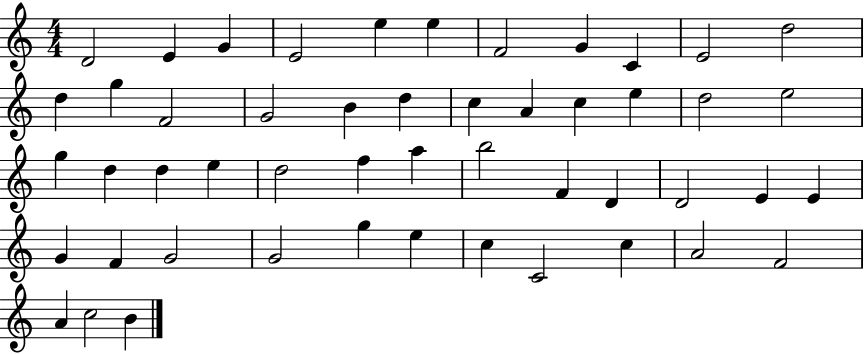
X:1
T:
M:4/4
L:1/8
K:C
D4 E2 G2 | E4 e2 e2 | F4 G2 C2 | E4 d4 |
d2 g2 F4 | G4 B2 d2 | c2 A2 c2 e2 | d4 e4 |
g2 d2 d2 e2 | d4 f2 a2 | b4 F2 D2 | D4 E2 E2 |
G2 F2 G4 | G4 g2 e2 | c2 C4 c2 | A4 F4 |
A2 c4 B2 |]